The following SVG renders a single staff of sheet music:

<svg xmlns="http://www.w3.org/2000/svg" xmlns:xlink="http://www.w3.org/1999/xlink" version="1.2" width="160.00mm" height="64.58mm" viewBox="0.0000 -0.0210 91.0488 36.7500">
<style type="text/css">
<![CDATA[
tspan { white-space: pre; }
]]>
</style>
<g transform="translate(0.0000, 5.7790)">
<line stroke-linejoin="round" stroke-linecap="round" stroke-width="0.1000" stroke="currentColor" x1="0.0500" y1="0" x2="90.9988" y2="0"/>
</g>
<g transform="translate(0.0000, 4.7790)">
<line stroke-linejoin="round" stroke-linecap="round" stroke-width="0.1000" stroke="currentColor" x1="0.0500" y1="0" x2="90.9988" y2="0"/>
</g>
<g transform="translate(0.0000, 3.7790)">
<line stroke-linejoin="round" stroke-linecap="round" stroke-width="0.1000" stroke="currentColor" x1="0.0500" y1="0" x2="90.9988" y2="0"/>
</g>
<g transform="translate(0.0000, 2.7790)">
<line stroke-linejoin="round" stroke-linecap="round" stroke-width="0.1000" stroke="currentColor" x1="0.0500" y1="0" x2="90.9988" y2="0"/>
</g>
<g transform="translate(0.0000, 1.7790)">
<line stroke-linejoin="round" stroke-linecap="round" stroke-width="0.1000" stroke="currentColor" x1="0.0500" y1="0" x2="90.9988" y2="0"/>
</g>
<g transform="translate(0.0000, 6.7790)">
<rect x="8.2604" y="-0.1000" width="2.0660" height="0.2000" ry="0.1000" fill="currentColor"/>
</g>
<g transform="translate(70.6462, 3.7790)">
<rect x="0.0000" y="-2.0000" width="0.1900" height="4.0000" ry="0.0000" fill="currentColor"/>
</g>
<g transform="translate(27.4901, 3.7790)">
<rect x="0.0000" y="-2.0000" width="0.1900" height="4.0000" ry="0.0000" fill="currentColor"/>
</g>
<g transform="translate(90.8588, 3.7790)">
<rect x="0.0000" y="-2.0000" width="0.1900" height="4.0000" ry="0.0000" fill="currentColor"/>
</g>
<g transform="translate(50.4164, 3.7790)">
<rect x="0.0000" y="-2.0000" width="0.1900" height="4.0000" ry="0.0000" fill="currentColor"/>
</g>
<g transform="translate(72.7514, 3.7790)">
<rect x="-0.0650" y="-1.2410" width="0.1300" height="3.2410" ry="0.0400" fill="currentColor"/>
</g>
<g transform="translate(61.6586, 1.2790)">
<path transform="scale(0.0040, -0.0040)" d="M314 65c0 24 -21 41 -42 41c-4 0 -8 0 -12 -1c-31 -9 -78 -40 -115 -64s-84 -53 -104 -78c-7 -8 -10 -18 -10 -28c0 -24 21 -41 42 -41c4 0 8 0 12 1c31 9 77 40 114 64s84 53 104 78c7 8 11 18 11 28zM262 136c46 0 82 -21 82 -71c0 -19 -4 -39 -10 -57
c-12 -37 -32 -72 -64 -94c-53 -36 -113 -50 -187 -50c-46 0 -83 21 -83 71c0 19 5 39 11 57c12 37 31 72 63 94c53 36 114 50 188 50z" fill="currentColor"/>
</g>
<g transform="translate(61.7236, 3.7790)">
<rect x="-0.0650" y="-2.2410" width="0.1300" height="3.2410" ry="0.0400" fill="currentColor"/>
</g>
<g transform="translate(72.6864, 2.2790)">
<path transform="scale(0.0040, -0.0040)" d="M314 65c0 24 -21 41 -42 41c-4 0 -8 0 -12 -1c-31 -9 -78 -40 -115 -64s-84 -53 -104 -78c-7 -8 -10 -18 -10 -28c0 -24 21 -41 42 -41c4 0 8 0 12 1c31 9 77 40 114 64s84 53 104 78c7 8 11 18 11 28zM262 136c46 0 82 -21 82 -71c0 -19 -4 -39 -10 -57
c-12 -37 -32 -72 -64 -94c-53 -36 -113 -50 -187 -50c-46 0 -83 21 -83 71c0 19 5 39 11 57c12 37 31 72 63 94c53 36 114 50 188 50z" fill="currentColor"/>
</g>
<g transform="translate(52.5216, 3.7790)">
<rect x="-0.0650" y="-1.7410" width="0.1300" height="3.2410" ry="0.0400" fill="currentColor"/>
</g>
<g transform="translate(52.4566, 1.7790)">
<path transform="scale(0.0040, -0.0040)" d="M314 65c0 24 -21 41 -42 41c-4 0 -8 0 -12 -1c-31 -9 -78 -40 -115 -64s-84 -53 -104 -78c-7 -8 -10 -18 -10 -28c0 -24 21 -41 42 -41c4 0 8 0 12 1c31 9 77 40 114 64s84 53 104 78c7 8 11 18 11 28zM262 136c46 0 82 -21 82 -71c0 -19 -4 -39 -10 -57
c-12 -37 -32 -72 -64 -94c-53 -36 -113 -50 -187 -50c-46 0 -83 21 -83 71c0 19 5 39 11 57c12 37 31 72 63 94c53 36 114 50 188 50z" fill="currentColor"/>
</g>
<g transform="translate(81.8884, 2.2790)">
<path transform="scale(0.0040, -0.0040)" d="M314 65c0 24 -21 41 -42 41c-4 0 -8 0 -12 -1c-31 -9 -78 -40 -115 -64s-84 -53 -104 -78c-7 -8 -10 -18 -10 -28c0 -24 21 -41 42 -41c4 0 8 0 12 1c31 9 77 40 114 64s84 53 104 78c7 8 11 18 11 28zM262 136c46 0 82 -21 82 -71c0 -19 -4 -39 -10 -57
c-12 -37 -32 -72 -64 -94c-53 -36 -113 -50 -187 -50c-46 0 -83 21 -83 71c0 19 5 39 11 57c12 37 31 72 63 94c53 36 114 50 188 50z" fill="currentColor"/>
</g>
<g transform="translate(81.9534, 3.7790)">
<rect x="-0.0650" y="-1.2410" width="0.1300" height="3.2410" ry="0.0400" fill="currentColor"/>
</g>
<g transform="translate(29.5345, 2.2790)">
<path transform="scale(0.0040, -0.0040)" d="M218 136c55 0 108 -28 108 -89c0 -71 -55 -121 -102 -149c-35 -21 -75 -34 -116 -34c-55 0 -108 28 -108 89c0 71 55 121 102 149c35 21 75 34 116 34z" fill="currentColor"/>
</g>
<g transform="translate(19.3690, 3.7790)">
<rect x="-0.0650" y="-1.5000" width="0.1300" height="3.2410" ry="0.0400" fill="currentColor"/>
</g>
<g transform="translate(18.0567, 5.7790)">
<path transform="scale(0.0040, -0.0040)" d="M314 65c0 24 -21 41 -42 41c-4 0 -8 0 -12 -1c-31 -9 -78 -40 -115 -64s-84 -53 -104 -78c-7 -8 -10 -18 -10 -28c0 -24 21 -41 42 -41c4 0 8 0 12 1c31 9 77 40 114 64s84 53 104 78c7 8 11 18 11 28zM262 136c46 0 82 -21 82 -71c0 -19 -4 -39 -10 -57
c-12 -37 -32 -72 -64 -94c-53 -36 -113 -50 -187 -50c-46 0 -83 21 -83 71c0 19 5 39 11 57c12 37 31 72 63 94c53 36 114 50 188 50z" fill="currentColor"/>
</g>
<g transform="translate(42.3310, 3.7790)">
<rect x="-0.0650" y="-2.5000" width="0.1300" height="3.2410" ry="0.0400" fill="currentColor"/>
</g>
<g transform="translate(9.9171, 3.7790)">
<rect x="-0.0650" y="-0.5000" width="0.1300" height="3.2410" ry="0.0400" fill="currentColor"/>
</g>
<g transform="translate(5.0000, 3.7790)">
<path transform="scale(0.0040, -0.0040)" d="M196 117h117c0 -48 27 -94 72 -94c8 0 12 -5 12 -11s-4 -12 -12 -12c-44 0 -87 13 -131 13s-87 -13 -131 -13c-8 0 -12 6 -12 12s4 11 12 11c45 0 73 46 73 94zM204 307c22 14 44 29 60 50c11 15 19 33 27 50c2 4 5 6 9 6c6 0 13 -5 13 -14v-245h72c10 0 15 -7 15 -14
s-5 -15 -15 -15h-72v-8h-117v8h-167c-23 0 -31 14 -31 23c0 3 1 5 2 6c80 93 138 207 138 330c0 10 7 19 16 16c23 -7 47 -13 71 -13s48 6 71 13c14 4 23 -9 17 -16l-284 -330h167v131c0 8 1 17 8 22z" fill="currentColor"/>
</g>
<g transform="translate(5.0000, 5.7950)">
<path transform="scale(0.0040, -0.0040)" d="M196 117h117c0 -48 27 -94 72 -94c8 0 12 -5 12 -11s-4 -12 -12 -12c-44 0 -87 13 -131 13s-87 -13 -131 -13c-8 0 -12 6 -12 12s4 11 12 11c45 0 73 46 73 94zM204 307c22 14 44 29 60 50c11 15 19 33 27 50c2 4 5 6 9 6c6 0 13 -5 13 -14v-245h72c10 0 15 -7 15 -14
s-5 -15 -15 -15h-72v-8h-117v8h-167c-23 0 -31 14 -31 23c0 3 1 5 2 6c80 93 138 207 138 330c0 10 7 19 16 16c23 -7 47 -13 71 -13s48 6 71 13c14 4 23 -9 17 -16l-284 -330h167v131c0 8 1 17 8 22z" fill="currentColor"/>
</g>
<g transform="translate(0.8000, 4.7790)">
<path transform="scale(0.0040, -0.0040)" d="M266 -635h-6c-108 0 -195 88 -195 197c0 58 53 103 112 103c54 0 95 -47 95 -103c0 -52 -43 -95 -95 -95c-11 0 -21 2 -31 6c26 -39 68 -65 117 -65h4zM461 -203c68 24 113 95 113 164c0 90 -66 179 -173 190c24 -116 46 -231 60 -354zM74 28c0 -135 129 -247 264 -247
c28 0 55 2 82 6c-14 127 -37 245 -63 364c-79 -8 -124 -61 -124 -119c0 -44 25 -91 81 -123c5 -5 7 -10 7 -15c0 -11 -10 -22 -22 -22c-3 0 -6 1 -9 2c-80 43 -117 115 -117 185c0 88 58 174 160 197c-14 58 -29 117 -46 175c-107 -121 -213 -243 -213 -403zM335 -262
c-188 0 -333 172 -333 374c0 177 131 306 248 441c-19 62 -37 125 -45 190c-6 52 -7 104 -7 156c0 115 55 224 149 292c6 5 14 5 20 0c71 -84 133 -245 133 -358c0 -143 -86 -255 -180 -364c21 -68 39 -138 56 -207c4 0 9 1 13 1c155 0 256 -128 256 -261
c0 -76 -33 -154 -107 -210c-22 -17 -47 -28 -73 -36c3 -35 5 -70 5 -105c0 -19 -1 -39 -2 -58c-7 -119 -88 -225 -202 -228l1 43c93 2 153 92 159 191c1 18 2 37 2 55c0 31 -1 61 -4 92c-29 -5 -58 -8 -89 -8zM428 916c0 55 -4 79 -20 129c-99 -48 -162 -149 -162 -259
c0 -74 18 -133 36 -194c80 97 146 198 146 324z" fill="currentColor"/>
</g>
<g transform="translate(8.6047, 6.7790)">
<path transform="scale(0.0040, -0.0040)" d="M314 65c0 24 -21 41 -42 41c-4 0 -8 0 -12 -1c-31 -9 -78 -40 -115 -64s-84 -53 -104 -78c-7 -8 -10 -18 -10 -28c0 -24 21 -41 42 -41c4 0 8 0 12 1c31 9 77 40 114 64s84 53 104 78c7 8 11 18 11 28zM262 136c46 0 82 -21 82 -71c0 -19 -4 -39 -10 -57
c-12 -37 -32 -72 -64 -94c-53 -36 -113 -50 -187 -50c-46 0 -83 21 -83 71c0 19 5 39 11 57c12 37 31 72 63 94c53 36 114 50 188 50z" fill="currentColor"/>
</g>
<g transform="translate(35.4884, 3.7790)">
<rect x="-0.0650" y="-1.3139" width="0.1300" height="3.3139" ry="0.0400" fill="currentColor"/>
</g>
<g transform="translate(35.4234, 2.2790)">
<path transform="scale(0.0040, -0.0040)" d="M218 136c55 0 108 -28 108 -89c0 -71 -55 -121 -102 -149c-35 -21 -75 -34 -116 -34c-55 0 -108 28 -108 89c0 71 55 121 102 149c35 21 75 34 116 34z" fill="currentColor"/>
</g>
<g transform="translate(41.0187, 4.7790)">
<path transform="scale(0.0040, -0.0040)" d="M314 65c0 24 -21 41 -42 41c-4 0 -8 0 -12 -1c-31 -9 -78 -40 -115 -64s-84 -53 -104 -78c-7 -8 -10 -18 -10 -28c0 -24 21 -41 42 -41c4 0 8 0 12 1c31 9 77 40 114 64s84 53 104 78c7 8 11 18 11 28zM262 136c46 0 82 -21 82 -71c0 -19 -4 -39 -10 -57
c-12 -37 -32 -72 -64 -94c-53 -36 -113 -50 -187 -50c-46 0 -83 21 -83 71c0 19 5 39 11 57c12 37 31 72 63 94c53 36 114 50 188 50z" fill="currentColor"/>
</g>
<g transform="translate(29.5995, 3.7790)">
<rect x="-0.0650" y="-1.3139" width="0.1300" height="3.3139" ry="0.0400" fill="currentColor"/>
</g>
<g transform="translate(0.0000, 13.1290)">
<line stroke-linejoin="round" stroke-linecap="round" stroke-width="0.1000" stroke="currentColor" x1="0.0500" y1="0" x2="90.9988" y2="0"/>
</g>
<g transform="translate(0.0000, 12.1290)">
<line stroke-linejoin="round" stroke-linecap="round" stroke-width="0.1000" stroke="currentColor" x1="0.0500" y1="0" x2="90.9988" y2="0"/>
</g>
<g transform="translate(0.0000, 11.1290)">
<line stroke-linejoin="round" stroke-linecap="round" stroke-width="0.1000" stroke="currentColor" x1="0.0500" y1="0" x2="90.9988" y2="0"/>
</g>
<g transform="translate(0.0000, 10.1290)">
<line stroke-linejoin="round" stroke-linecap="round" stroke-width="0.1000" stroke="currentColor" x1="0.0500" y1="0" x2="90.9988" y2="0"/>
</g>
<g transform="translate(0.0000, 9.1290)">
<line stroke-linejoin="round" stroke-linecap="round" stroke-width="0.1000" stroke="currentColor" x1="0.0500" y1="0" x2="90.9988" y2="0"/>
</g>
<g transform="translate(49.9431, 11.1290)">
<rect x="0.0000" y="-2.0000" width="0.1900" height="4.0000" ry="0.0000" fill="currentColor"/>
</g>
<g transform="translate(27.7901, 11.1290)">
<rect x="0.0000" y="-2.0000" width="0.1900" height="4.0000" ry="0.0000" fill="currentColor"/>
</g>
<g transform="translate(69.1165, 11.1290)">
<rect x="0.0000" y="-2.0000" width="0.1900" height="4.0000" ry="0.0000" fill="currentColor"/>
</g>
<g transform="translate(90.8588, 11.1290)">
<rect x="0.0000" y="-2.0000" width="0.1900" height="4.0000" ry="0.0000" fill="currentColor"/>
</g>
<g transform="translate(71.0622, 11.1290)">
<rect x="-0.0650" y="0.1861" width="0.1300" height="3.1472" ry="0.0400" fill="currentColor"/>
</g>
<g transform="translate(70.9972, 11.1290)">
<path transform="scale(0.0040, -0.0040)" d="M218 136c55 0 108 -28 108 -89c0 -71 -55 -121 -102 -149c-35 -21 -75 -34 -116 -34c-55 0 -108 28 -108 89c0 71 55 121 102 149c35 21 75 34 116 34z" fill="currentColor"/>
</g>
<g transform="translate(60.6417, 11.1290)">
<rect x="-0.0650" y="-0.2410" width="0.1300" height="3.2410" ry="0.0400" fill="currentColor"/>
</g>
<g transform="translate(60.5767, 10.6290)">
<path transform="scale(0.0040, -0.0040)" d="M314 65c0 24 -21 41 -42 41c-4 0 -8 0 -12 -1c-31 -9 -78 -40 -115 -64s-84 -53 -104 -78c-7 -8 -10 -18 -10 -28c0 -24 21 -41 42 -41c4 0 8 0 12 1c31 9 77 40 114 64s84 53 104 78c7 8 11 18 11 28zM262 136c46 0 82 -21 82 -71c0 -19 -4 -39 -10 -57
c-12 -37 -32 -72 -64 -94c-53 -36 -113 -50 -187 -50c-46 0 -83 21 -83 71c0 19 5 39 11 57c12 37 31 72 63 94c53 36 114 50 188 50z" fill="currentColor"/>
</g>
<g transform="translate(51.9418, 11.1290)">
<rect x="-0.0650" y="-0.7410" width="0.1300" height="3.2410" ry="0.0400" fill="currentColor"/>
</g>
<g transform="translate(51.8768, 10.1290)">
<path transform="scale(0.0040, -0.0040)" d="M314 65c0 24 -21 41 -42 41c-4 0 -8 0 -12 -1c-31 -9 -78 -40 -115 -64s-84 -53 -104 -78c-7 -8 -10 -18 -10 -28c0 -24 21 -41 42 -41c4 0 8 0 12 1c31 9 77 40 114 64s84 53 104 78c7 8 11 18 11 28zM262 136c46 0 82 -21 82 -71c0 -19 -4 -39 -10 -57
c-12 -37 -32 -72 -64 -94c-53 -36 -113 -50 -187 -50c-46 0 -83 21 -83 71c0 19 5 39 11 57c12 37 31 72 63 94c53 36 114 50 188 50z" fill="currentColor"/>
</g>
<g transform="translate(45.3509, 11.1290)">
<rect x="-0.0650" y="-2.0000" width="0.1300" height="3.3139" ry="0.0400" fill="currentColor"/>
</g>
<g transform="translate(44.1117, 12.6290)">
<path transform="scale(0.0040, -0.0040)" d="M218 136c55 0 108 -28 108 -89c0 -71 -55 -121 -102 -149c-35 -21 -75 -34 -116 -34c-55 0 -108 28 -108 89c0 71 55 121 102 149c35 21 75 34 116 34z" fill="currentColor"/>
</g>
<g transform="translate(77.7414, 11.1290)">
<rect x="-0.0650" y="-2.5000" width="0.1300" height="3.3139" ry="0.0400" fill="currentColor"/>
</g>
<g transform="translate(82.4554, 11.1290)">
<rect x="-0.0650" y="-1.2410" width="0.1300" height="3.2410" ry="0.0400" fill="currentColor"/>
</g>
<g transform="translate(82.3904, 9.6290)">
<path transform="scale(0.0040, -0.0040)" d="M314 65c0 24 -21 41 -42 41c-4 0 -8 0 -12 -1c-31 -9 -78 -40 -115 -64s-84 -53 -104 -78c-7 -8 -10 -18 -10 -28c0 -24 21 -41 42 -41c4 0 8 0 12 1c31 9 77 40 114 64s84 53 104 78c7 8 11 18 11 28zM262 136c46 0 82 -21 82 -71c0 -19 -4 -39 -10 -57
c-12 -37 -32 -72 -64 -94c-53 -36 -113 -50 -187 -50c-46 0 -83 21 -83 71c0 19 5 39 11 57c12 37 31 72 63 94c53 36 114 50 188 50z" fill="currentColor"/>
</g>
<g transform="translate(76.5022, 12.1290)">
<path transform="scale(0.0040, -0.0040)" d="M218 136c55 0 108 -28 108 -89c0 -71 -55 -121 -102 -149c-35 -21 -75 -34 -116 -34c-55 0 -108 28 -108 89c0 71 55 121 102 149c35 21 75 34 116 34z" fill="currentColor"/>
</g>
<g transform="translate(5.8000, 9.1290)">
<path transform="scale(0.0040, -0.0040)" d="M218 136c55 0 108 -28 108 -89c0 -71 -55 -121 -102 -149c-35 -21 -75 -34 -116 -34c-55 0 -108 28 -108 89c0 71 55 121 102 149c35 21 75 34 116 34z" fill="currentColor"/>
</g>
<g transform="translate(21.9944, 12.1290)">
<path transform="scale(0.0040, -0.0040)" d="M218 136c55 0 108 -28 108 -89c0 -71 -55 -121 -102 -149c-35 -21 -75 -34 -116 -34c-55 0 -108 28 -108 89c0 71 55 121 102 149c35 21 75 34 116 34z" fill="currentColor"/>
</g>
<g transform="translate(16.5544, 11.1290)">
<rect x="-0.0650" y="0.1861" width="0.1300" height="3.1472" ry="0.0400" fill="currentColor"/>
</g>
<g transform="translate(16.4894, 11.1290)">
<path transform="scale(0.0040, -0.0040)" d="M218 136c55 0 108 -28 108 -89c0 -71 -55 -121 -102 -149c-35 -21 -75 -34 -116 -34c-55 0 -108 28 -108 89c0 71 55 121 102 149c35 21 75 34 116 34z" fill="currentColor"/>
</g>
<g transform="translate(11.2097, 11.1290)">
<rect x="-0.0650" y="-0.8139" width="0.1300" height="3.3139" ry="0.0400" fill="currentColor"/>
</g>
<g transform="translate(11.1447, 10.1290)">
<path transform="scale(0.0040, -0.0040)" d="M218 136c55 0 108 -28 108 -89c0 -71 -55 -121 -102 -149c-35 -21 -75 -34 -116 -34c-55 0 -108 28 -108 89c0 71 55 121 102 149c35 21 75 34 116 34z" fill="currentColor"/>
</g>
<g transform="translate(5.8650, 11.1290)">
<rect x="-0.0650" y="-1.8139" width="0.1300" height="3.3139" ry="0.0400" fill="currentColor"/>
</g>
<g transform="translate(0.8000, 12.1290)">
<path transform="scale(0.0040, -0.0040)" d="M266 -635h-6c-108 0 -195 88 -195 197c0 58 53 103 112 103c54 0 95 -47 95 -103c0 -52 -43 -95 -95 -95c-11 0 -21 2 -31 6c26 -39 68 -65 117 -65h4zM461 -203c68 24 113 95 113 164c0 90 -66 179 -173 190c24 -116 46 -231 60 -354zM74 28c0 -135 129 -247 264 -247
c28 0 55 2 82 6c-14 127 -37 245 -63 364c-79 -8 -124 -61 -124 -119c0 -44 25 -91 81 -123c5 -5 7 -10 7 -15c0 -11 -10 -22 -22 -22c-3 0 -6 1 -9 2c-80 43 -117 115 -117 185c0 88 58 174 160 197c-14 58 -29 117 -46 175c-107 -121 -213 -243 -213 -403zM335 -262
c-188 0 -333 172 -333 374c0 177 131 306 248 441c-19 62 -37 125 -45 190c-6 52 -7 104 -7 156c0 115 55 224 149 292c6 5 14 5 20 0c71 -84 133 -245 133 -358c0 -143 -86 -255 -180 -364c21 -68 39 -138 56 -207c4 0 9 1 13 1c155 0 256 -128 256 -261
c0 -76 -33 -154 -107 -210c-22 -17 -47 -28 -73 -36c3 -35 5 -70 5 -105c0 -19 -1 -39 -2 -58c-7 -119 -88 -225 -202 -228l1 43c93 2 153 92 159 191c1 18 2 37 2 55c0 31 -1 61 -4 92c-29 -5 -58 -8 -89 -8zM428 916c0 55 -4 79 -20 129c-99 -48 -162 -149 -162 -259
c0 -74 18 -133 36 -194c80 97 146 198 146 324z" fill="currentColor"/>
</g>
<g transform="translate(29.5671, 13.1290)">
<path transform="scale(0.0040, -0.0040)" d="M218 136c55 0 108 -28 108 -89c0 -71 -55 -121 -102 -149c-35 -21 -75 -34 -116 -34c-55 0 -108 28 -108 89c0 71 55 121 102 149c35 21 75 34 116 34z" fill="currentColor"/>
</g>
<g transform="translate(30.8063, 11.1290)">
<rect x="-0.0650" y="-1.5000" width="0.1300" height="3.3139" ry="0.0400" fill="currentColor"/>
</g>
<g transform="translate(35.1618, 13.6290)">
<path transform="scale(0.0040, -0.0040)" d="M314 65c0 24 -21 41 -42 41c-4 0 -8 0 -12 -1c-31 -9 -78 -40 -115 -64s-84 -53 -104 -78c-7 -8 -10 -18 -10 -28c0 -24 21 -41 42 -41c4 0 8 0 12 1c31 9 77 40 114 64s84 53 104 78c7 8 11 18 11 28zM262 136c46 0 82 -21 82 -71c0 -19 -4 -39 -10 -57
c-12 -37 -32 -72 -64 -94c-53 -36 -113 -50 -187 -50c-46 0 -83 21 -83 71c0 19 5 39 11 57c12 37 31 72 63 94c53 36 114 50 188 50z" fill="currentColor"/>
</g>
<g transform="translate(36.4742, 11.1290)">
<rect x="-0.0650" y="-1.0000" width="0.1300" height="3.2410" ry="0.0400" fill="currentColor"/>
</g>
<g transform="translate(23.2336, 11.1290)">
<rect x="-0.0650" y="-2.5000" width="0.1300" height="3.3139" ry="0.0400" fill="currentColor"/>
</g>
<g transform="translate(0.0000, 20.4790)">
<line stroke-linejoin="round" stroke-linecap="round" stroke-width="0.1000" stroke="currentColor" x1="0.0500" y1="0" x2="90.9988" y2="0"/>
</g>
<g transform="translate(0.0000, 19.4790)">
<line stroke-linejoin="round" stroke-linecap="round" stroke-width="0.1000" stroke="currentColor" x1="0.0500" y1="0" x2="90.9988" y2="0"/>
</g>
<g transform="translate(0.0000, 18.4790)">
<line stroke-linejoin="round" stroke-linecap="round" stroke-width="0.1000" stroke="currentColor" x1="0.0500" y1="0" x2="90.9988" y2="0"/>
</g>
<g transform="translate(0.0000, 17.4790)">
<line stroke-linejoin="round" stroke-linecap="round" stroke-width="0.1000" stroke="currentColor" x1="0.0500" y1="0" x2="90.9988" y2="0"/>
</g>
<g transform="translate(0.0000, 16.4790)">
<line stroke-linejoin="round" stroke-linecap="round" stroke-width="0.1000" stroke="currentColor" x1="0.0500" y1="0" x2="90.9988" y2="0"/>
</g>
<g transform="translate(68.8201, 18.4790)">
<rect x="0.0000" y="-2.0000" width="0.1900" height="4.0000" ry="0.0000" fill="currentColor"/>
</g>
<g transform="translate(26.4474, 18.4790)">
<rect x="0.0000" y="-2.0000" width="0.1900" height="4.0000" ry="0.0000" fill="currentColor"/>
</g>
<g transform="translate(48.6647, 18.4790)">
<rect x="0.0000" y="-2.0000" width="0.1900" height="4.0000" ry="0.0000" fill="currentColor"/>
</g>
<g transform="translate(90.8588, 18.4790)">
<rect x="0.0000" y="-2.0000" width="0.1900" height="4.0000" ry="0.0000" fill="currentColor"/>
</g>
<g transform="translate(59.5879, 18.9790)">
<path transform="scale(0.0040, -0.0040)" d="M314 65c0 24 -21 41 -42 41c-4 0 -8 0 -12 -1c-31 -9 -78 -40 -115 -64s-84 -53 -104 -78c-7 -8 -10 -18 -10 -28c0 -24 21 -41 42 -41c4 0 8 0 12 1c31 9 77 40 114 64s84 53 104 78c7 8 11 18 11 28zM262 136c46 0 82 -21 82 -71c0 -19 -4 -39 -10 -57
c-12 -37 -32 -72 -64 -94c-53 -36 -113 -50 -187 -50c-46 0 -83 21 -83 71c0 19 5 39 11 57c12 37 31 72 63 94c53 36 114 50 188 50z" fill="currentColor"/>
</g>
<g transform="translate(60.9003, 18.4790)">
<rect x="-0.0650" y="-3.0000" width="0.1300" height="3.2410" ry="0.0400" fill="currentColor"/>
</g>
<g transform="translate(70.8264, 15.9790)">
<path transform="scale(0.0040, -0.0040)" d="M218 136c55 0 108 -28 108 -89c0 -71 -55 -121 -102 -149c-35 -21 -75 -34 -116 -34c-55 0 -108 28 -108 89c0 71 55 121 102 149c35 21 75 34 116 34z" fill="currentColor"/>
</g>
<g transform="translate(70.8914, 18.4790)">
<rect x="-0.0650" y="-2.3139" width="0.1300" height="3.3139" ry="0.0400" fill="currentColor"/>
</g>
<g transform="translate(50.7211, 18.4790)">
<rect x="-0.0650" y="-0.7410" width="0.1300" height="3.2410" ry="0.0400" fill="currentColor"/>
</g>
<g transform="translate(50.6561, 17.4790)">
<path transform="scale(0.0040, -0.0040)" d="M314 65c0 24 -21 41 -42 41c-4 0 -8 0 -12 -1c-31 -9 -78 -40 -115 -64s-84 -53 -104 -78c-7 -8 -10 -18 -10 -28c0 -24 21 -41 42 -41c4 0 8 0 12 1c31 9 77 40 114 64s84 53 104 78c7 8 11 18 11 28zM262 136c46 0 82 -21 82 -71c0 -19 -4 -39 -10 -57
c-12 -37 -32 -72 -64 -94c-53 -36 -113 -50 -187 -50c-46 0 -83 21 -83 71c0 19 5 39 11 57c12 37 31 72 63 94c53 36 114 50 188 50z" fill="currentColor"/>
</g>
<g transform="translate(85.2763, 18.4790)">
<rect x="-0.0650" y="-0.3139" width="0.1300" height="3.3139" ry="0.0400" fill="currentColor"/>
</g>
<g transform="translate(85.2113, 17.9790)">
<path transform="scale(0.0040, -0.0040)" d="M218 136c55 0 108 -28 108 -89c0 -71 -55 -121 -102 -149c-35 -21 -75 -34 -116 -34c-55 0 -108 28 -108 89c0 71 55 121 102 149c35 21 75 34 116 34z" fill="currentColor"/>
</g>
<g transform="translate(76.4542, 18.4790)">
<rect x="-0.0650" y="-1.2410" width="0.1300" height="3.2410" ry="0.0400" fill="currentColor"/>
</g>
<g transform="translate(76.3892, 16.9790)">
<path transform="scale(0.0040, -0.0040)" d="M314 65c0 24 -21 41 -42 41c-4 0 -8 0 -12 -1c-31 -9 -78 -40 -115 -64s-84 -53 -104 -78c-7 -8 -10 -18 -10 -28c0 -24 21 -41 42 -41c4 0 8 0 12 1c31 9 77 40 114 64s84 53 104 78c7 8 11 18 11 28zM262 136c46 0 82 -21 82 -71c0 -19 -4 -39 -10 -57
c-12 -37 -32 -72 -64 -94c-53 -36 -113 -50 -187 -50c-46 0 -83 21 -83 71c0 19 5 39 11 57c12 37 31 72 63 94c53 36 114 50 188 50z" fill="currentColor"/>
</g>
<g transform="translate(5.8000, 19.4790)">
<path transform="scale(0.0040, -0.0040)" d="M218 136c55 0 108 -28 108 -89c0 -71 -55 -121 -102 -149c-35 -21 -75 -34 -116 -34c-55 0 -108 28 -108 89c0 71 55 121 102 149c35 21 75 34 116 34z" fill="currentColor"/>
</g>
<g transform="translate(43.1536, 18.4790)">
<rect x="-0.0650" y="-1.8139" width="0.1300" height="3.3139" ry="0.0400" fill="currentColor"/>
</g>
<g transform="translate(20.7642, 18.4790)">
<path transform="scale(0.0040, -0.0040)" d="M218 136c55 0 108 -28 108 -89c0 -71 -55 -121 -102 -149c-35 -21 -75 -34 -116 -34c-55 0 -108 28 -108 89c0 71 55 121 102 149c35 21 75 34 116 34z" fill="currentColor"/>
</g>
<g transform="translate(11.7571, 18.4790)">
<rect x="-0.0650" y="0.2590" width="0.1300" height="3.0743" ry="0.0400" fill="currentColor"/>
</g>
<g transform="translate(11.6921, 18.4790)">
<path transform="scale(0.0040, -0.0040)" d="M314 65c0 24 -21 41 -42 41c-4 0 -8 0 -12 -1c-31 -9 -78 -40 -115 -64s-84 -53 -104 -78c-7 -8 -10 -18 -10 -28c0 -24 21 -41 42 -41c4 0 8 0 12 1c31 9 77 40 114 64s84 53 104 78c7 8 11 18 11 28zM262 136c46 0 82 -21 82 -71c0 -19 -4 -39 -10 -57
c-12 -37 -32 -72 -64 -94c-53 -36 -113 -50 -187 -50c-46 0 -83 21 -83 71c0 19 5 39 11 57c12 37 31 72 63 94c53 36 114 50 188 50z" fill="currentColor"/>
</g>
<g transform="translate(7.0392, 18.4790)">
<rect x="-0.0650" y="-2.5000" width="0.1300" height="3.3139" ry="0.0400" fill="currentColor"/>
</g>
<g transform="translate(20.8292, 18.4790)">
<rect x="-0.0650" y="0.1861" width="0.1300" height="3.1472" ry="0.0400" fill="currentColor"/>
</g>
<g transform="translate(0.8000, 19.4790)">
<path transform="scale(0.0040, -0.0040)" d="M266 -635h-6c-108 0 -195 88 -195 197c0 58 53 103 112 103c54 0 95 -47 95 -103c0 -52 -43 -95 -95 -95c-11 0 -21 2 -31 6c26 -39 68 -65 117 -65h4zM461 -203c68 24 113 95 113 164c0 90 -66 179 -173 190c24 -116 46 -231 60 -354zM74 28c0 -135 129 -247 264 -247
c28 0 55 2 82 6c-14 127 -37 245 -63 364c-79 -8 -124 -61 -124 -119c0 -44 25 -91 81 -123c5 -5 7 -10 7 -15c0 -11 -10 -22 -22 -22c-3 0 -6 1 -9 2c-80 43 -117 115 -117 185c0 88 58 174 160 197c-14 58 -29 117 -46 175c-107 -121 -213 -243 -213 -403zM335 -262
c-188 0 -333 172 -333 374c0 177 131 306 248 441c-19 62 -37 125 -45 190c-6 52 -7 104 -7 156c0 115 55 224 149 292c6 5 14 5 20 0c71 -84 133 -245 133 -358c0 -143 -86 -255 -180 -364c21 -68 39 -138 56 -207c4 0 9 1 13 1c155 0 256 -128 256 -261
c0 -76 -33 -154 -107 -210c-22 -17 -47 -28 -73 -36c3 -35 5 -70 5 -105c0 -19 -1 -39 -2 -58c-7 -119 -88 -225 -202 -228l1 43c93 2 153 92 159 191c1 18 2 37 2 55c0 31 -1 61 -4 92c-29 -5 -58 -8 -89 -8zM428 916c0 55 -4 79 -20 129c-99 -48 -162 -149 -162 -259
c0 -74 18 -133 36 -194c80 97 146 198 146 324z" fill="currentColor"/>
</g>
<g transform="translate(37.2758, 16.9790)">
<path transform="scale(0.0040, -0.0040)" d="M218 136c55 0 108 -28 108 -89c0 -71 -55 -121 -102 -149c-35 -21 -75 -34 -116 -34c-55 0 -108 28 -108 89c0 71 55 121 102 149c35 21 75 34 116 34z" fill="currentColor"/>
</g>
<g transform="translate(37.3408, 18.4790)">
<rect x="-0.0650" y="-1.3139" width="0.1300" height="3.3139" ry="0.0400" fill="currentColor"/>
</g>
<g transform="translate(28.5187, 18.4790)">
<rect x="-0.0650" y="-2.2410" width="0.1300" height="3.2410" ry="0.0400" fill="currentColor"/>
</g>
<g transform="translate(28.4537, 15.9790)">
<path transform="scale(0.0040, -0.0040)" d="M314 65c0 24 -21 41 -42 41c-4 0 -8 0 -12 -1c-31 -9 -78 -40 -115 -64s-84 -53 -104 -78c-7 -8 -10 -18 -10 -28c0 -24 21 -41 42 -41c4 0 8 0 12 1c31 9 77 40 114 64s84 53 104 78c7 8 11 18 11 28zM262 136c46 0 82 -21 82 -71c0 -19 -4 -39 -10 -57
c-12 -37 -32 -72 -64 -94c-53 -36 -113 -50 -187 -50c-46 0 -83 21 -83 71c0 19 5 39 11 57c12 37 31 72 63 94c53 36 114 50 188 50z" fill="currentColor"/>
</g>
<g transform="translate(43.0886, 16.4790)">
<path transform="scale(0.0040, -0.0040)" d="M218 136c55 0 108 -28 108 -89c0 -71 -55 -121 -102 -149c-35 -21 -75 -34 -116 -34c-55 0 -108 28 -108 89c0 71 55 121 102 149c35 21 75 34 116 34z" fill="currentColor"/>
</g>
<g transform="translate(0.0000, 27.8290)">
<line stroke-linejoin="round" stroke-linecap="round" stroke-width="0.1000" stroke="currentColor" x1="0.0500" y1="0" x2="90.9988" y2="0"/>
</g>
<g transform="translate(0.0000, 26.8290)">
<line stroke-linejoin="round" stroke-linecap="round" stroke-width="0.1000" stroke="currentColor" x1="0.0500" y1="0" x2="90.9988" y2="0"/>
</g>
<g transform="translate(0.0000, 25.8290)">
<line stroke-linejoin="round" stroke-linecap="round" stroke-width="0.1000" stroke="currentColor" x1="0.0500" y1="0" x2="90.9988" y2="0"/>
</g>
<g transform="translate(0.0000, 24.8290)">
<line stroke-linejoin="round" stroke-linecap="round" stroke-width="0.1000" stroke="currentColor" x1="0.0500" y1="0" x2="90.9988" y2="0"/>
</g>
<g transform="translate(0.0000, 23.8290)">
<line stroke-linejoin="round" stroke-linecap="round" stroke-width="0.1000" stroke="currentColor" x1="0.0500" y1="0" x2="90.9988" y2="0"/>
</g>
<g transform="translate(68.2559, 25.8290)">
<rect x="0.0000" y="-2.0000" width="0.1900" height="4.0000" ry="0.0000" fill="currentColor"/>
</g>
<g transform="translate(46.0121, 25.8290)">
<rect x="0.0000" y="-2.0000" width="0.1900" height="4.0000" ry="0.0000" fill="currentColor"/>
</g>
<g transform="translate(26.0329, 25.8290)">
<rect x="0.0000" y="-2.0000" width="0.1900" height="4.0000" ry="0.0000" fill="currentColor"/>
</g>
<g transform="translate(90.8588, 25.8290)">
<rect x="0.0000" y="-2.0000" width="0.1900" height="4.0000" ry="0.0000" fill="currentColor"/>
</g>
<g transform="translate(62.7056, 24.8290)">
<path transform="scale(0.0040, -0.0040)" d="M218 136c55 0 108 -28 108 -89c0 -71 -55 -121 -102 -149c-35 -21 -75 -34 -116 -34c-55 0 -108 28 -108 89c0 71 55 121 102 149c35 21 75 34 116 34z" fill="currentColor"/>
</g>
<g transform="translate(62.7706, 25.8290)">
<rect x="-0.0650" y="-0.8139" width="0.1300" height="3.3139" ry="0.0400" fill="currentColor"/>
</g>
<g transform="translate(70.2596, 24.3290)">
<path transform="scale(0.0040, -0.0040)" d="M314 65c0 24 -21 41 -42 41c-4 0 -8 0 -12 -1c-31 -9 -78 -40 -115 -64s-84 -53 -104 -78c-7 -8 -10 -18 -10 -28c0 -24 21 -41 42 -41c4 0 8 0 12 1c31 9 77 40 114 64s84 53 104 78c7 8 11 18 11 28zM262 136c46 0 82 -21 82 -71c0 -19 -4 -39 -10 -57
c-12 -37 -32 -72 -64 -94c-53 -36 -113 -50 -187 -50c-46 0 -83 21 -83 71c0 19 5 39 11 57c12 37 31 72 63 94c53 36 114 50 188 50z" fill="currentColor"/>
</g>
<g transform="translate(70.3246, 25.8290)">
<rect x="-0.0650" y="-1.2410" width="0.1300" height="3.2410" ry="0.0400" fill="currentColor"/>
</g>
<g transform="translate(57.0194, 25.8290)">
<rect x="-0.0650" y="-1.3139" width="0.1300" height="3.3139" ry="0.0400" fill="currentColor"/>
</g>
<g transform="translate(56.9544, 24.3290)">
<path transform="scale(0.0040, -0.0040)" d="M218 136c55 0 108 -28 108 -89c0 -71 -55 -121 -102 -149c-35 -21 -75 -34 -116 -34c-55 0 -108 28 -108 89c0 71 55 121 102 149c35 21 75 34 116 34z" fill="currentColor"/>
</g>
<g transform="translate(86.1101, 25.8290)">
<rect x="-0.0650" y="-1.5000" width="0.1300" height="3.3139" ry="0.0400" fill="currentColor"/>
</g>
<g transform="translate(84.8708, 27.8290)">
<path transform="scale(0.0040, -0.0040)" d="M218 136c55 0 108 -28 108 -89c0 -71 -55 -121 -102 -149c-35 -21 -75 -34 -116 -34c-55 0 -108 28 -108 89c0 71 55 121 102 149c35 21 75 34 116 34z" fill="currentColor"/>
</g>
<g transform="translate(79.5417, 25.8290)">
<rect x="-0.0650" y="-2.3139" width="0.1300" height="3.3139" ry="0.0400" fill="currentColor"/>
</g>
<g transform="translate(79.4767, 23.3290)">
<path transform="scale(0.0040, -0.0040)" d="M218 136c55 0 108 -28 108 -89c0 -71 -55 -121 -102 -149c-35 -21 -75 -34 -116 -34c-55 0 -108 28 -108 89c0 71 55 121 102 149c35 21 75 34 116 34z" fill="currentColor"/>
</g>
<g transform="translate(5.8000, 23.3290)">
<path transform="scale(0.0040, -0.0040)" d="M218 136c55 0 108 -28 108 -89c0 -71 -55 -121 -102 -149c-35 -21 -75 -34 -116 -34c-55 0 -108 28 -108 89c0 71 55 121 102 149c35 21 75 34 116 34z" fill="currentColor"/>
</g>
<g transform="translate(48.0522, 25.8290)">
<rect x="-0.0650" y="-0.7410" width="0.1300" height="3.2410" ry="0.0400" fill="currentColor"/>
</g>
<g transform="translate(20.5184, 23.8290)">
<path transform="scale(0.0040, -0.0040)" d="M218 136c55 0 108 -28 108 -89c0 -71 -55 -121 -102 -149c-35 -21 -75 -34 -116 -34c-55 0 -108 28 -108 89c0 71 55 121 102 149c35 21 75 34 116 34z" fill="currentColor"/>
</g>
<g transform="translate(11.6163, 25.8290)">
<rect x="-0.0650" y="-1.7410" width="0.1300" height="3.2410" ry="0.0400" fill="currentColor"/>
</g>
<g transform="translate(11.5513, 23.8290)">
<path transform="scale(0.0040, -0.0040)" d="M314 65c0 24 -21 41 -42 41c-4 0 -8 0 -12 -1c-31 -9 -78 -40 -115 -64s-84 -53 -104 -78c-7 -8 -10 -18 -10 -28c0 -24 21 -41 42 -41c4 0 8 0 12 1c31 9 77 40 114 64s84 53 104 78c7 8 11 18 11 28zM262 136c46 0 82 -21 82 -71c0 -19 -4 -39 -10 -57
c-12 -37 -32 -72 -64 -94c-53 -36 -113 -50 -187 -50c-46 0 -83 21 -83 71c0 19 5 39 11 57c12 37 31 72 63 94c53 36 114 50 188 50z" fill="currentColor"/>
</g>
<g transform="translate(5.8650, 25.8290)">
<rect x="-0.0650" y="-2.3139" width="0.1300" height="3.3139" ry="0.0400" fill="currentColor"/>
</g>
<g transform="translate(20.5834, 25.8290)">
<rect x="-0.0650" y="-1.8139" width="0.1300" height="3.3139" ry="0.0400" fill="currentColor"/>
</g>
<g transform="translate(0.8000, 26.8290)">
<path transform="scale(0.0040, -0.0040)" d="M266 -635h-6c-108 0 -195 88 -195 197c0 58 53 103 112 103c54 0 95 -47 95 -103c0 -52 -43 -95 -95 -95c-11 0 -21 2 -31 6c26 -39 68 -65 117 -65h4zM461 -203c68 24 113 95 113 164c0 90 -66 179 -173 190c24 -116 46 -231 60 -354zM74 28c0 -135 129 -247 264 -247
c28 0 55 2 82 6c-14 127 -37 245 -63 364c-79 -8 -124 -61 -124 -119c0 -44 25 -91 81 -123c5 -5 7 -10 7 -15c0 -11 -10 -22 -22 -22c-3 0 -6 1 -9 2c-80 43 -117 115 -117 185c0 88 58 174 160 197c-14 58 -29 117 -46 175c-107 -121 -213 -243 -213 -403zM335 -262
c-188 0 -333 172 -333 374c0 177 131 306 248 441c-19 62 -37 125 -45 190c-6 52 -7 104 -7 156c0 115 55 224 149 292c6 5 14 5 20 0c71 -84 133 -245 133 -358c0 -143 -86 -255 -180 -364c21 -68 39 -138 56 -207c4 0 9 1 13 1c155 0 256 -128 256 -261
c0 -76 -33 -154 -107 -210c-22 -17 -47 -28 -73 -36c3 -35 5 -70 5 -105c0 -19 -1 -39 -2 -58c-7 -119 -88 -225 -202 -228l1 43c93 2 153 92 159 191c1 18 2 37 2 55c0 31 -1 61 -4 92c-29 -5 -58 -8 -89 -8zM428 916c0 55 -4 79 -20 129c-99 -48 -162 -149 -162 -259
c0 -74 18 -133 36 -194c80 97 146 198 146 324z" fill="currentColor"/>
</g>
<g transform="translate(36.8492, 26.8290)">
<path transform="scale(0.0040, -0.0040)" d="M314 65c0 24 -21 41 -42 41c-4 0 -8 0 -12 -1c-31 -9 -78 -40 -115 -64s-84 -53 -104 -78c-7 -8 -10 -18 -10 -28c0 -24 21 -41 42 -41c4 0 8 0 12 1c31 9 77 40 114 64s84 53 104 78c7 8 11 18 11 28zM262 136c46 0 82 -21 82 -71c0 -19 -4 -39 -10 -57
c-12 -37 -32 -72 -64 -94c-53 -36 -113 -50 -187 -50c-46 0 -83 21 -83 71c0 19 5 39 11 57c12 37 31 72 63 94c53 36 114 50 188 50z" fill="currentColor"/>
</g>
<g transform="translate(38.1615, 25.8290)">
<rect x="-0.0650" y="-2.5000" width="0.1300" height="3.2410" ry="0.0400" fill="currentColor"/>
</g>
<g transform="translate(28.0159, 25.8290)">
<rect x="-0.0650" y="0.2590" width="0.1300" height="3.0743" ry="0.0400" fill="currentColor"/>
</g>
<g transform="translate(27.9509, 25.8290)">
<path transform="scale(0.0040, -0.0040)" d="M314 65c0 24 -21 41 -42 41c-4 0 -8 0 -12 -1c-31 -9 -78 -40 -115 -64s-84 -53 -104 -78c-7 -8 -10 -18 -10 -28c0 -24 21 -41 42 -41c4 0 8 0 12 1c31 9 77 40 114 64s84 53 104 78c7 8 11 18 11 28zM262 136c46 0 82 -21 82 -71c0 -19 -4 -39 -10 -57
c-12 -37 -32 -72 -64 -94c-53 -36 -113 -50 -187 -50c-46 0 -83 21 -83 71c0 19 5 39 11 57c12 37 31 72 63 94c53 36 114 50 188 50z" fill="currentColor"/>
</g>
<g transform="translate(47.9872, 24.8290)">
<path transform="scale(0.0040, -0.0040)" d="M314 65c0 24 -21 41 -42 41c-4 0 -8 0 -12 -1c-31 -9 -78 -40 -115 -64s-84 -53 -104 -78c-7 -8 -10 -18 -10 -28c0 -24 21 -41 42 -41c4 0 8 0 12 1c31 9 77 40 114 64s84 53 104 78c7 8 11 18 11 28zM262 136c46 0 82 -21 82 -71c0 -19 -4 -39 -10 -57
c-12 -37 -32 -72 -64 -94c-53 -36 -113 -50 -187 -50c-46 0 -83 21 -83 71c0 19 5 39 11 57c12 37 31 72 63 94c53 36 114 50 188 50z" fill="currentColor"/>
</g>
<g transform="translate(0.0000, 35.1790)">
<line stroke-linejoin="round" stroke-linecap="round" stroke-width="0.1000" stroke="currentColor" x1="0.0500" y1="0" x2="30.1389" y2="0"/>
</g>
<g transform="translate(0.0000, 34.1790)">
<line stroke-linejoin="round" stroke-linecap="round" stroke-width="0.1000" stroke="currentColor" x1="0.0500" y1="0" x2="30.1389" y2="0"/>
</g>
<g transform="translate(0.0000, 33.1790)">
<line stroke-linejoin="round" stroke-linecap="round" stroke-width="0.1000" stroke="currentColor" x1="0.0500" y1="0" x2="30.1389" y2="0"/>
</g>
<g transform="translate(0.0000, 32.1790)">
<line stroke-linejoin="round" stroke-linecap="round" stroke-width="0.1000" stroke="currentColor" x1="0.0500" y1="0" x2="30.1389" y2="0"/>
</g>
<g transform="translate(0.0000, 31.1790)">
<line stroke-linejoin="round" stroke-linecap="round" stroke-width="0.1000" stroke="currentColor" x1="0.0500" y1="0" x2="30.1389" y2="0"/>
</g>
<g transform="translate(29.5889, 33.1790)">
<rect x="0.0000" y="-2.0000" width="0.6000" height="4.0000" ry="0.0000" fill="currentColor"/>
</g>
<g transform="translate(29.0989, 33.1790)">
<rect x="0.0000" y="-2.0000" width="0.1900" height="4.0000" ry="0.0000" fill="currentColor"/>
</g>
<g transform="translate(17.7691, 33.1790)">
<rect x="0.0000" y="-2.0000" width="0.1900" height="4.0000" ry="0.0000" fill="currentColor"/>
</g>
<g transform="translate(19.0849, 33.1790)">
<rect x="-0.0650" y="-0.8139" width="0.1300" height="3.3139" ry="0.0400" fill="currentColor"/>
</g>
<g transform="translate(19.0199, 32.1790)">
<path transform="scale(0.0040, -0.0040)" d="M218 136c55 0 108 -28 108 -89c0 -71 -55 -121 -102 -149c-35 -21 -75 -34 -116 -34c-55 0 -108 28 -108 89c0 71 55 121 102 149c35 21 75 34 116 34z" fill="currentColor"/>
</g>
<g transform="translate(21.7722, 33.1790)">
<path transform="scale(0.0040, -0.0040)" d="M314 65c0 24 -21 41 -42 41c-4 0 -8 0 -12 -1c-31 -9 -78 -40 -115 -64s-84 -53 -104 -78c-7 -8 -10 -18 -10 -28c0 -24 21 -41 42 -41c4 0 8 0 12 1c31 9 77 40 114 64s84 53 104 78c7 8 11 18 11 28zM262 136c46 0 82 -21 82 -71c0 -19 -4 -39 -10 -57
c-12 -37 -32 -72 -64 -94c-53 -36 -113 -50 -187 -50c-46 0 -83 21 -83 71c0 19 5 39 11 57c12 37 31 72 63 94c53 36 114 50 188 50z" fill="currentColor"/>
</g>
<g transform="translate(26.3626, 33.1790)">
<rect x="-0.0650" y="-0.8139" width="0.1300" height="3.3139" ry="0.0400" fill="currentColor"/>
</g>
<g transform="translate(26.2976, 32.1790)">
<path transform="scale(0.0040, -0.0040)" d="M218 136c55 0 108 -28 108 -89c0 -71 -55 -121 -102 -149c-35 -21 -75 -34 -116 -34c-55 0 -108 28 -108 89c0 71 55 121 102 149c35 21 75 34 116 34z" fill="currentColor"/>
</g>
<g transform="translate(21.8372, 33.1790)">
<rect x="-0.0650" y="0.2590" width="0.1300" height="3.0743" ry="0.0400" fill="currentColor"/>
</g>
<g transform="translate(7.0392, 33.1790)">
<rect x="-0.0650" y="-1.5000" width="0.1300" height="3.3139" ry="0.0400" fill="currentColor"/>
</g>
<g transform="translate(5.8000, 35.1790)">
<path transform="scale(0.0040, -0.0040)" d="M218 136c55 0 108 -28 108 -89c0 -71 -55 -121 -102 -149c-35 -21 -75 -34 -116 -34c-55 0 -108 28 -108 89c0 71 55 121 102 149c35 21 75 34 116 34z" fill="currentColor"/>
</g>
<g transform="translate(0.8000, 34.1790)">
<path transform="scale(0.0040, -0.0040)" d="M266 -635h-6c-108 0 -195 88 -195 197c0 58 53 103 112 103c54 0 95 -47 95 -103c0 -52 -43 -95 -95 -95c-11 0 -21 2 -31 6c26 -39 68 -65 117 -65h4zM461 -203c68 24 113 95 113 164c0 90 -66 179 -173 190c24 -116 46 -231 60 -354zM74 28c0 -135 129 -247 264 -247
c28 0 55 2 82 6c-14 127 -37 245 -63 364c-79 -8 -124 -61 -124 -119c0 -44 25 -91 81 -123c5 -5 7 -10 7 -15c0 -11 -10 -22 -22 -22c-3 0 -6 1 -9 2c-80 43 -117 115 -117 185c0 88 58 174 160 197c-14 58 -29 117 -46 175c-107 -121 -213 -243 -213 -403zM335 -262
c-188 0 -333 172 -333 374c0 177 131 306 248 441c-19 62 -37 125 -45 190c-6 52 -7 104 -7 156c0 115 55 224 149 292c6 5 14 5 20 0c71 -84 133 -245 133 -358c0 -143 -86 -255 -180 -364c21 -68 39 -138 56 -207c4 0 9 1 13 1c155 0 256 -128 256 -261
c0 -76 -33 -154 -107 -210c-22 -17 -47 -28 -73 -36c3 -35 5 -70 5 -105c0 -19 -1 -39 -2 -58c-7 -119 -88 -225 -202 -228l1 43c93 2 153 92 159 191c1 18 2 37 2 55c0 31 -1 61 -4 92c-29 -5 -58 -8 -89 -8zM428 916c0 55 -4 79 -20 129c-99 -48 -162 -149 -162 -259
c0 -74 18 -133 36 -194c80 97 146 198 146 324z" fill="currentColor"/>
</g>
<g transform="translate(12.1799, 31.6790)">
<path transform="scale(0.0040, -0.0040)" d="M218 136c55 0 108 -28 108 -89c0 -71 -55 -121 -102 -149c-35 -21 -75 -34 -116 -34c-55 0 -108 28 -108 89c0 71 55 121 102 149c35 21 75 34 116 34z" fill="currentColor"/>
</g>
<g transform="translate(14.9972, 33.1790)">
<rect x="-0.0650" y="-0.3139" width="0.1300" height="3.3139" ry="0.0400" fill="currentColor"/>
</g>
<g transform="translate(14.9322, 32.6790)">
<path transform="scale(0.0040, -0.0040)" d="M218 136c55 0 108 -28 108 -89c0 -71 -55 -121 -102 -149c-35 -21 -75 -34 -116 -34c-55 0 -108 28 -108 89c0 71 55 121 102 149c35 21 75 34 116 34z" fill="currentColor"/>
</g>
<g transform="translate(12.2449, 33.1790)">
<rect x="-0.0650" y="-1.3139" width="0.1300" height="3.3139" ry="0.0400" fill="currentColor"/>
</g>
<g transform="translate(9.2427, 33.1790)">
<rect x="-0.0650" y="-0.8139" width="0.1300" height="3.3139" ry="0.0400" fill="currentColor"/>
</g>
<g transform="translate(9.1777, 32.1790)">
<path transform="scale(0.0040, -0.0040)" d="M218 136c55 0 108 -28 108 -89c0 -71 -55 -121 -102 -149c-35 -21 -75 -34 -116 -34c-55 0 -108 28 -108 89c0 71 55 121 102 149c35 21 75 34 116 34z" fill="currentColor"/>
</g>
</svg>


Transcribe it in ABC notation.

X:1
T:
M:4/4
L:1/8
K:C
C4 E4 | e2 e2 G4 | f4 g4 | e4 e4 |
f2 d2 B2 G2 | E2 D4 F2 | d4 c4 | B2 G2 e4 |
G2 B4 B2 | g4 e2 f2 | d4 A4 | g2 e4 c2 |
g2 f4 f2 | B4 G4 | d4 e2 d2 | e4 g2 E2 |
E2 d2 e2 c2 | d2 B4 d2 |]